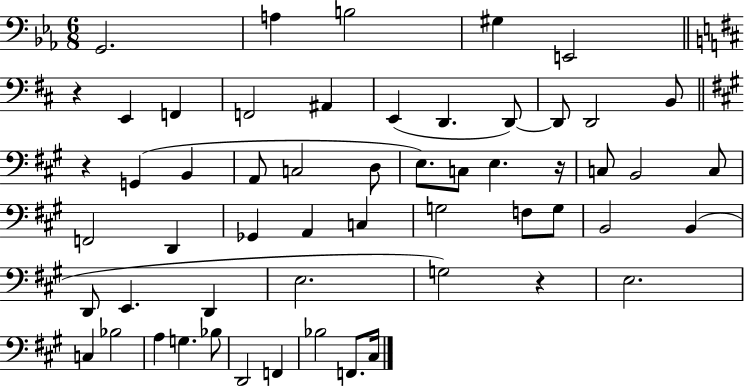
G2/h. A3/q B3/h G#3/q E2/h R/q E2/q F2/q F2/h A#2/q E2/q D2/q. D2/e D2/e D2/h B2/e R/q G2/q B2/q A2/e C3/h D3/e E3/e. C3/e E3/q. R/s C3/e B2/h C3/e F2/h D2/q Gb2/q A2/q C3/q G3/h F3/e G3/e B2/h B2/q D2/e E2/q. D2/q E3/h. G3/h R/q E3/h. C3/q Bb3/h A3/q G3/q. Bb3/e D2/h F2/q Bb3/h F2/e. C#3/s